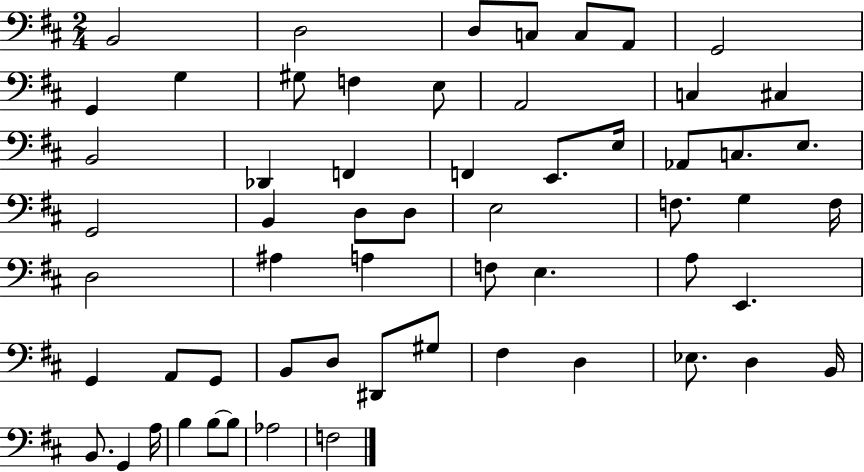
{
  \clef bass
  \numericTimeSignature
  \time 2/4
  \key d \major
  b,2 | d2 | d8 c8 c8 a,8 | g,2 | \break g,4 g4 | gis8 f4 e8 | a,2 | c4 cis4 | \break b,2 | des,4 f,4 | f,4 e,8. e16 | aes,8 c8. e8. | \break g,2 | b,4 d8 d8 | e2 | f8. g4 f16 | \break d2 | ais4 a4 | f8 e4. | a8 e,4. | \break g,4 a,8 g,8 | b,8 d8 dis,8 gis8 | fis4 d4 | ees8. d4 b,16 | \break b,8. g,4 a16 | b4 b8~ b8 | aes2 | f2 | \break \bar "|."
}